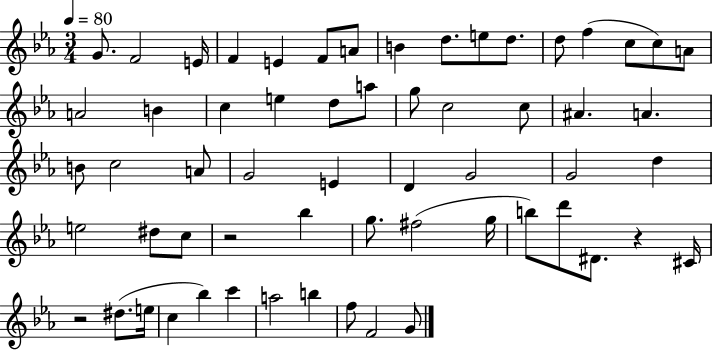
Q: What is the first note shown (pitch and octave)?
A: G4